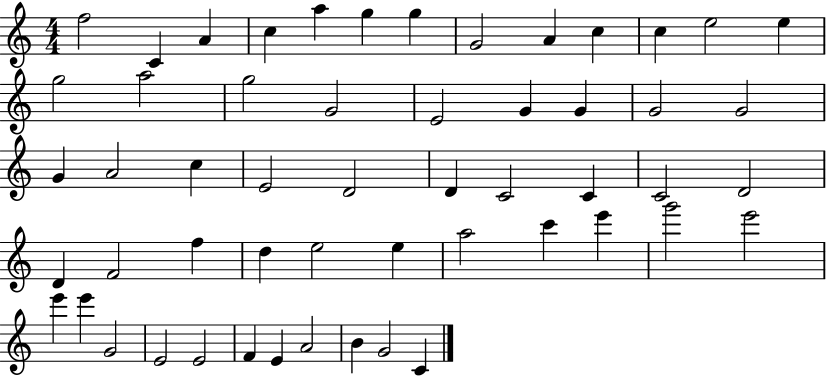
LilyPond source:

{
  \clef treble
  \numericTimeSignature
  \time 4/4
  \key c \major
  f''2 c'4 a'4 | c''4 a''4 g''4 g''4 | g'2 a'4 c''4 | c''4 e''2 e''4 | \break g''2 a''2 | g''2 g'2 | e'2 g'4 g'4 | g'2 g'2 | \break g'4 a'2 c''4 | e'2 d'2 | d'4 c'2 c'4 | c'2 d'2 | \break d'4 f'2 f''4 | d''4 e''2 e''4 | a''2 c'''4 e'''4 | g'''2 e'''2 | \break e'''4 e'''4 g'2 | e'2 e'2 | f'4 e'4 a'2 | b'4 g'2 c'4 | \break \bar "|."
}